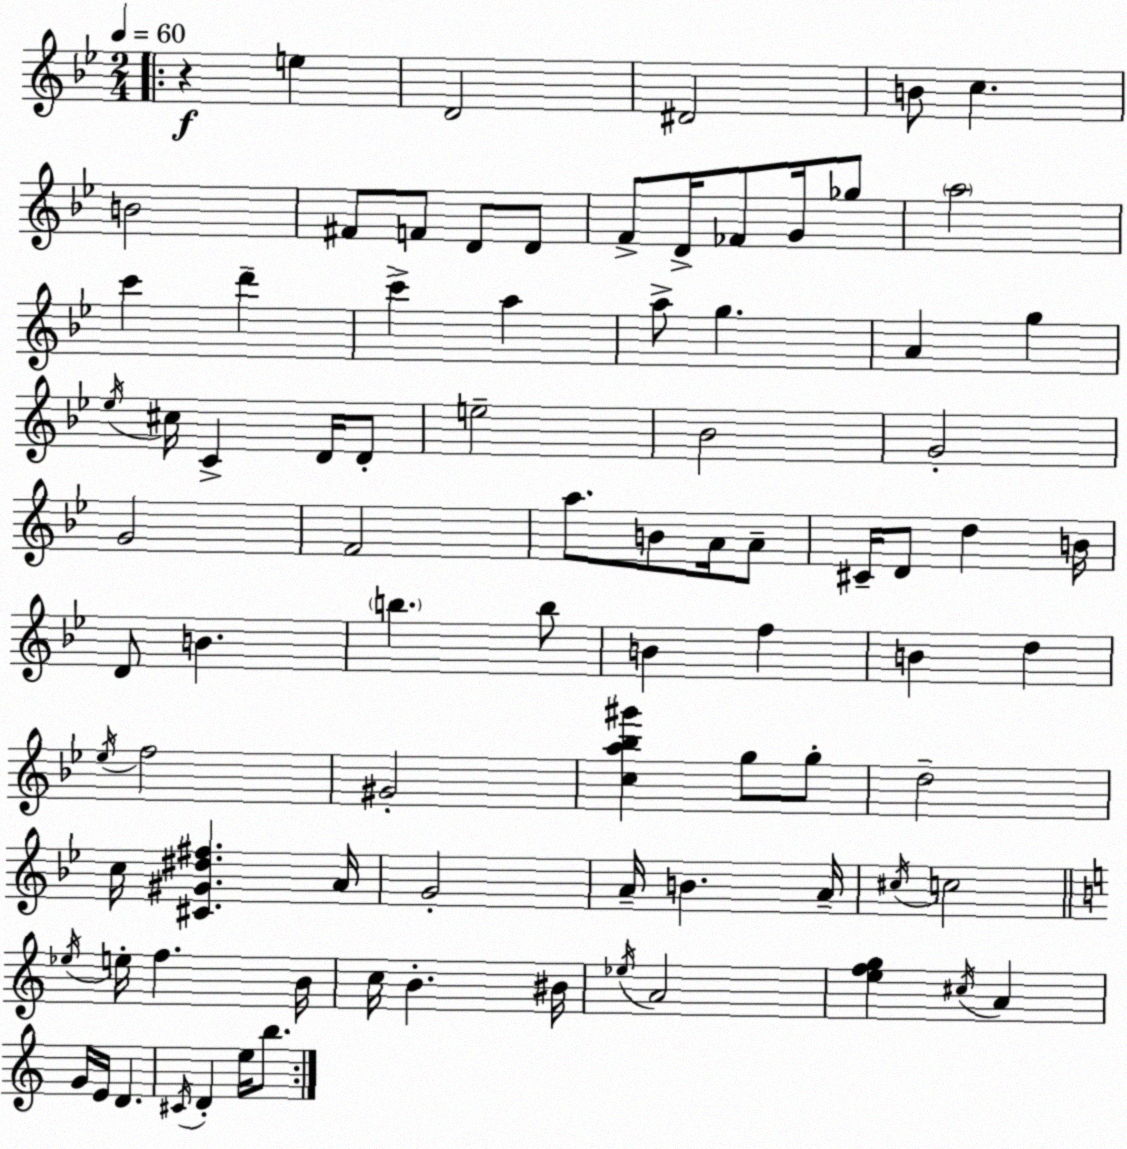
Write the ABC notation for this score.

X:1
T:
M:2/4
L:1/8
Q:1/4=60
K:Gm
|: !f!z2 =e2 | D4 | ^D4 | =B c3 |
=B4 | ^F =F D D | !accent!F !accent!D/2 _F G/2 _g | a4 |
c'2 !tenuto!d'2 | !accent!c'2 a2 | !accent!a g3 | A2 g2 |
{/e/2} ^c/2 !accent!=C2 D/2 .D | !tenuto!=e4 | B4 | .G4 |
G4 | F4 | a3/2 =B A/2 !tenuto!A | !tenuto!^C/2 D d2 =B/2 |
D =B3 | =b3 =b | =B2 f2 | =B2 d2 |
{/e/2} f4 | .^G4 | [cab^g']2 =g .=g | !tenuto!d4 |
c/2 [^C^G^d^f]3 A/2 | .G4 | !tenuto!A/2 =B3 !tenuto!A/2 | {/^c/2} =c4 ||
K:Am
{/_e/2} .=e/2 f3 B/2 | c/2 .B3 ^B/2 | {/_e/2} A4 | [efg]2 {/^c/2} A2 |
G/2 E/2 D3 | {/^C/2} .D2 e/2 b3/2 :|